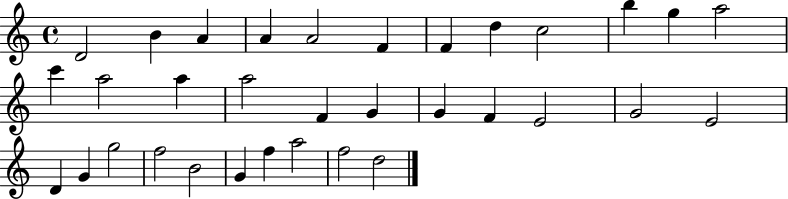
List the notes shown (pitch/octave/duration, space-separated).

D4/h B4/q A4/q A4/q A4/h F4/q F4/q D5/q C5/h B5/q G5/q A5/h C6/q A5/h A5/q A5/h F4/q G4/q G4/q F4/q E4/h G4/h E4/h D4/q G4/q G5/h F5/h B4/h G4/q F5/q A5/h F5/h D5/h